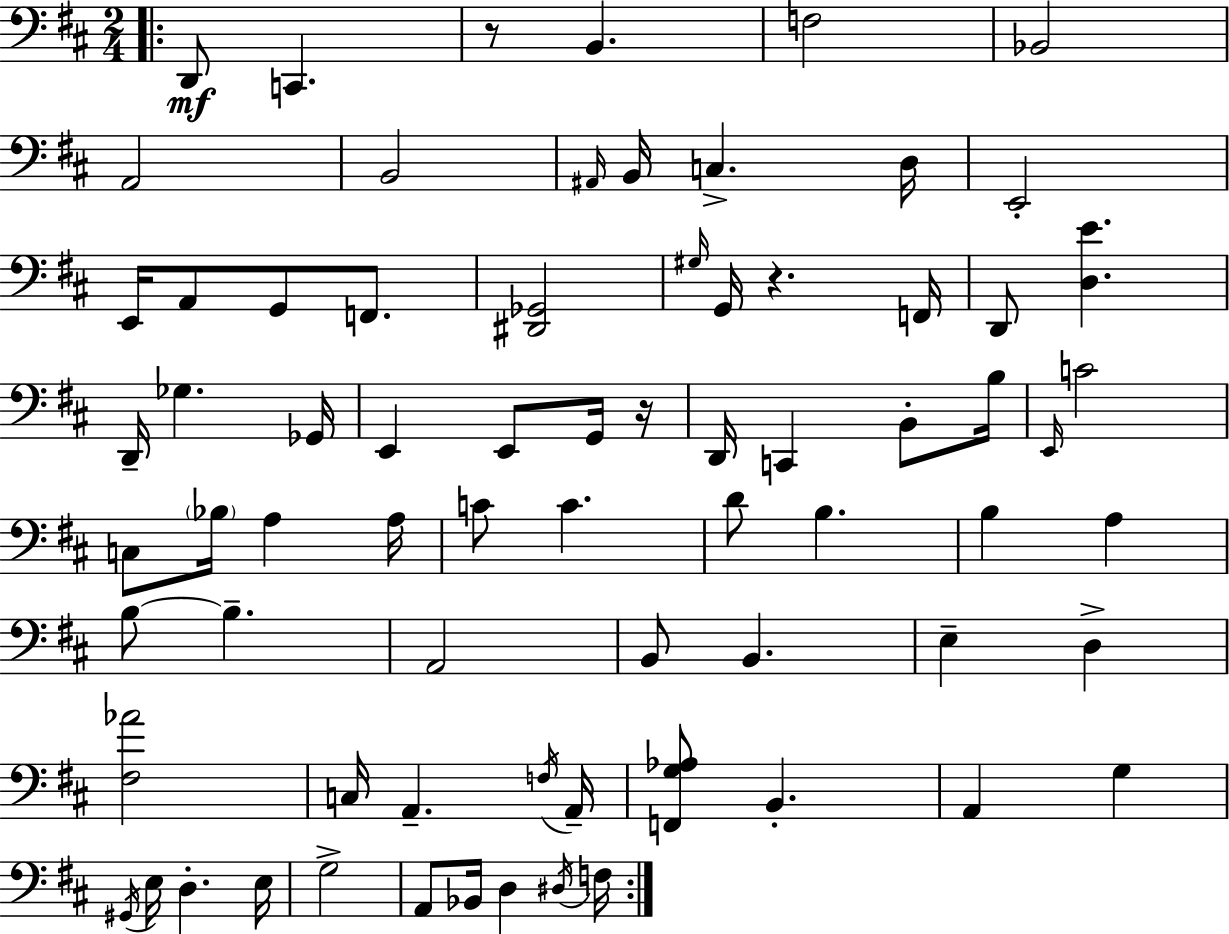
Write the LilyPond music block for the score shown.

{
  \clef bass
  \numericTimeSignature
  \time 2/4
  \key d \major
  \repeat volta 2 { \bar ".|:" d,8\mf c,4. | r8 b,4. | f2 | bes,2 | \break a,2 | b,2 | \grace { ais,16 } b,16 c4.-> d16 | e,2-. | \break e,16 a,8 g,8 f,8. | <dis, ges,>2 | \grace { gis16 } g,16 r4. f,16 | d,8 <d e'>4. | \break d,16-- ges4. ges,16 | e,4 e,8 g,16 r16 | d,16 c,4 b,8-. b16 | \grace { e,16 } c'2 | \break c8 \parenthesize bes16 a4 a16 | c'8 c'4. | d'8 b4. | b4 a4 | \break b8~ b4.-- | a,2 | b,8 b,4. | e4-- d4-> | \break <fis aes'>2 | c16 a,4.-- \acciaccatura { f16 } a,16-- | <f, g aes>8 b,4.-. | a,4 g4 | \break \acciaccatura { gis,16 } e16 d4.-. e16 | g2-> | a,8 bes,16 d4 \acciaccatura { dis16 } f16 | }
}